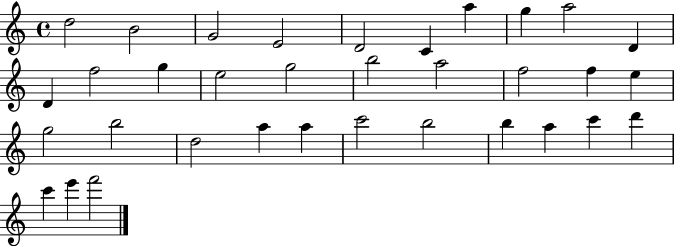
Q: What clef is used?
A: treble